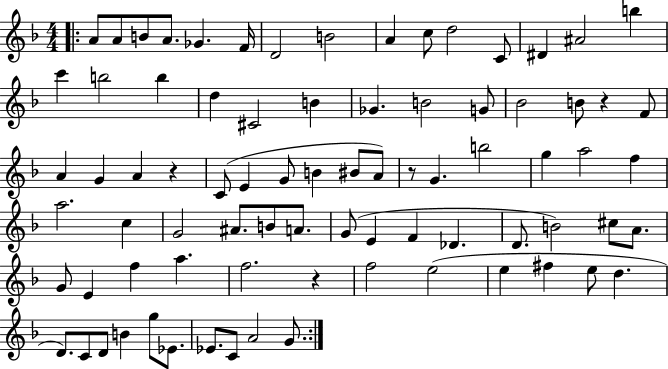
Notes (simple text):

A4/e A4/e B4/e A4/e. Gb4/q. F4/s D4/h B4/h A4/q C5/e D5/h C4/e D#4/q A#4/h B5/q C6/q B5/h B5/q D5/q C#4/h B4/q Gb4/q. B4/h G4/e Bb4/h B4/e R/q F4/e A4/q G4/q A4/q R/q C4/e E4/q G4/e B4/q B#4/e A4/e R/e G4/q. B5/h G5/q A5/h F5/q A5/h. C5/q G4/h A#4/e. B4/e A4/e. G4/e E4/q F4/q Db4/q. D4/e. B4/h C#5/e A4/e. G4/e E4/q F5/q A5/q. F5/h. R/q F5/h E5/h E5/q F#5/q E5/e D5/q. D4/e. C4/e D4/e B4/q G5/e Eb4/e. Eb4/e. C4/e A4/h G4/e.